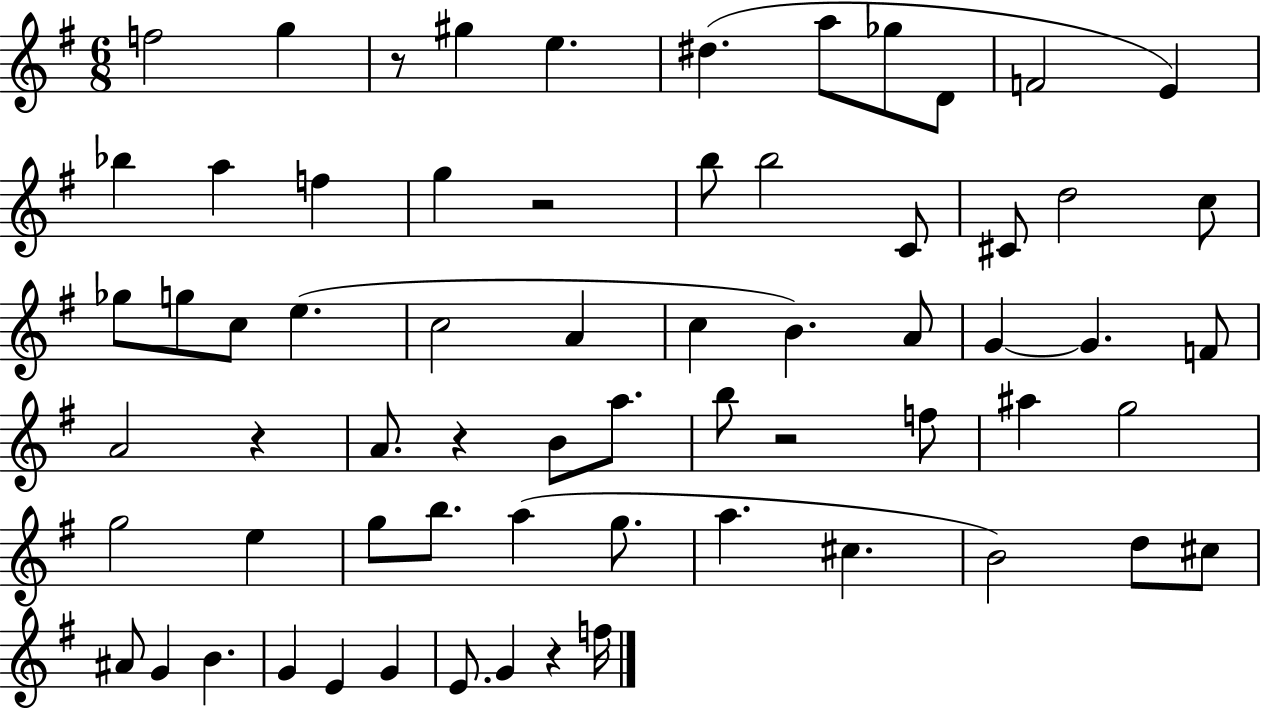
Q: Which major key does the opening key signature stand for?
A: G major